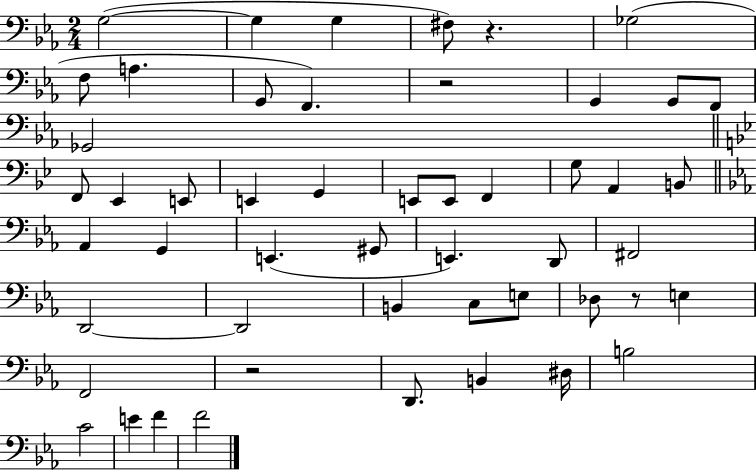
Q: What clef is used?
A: bass